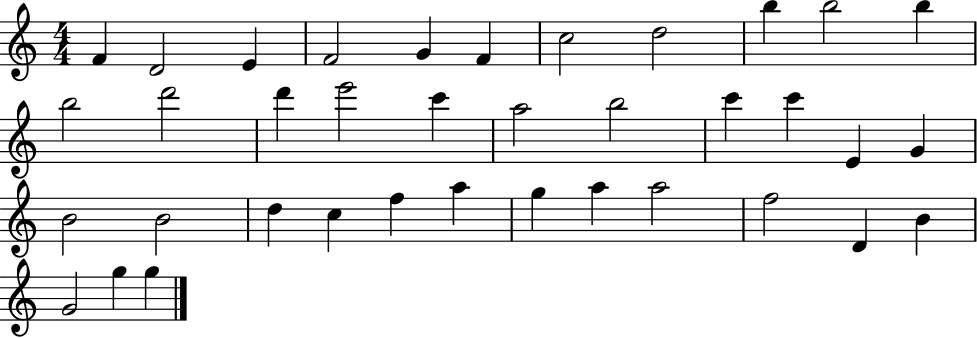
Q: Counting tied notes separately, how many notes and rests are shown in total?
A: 37